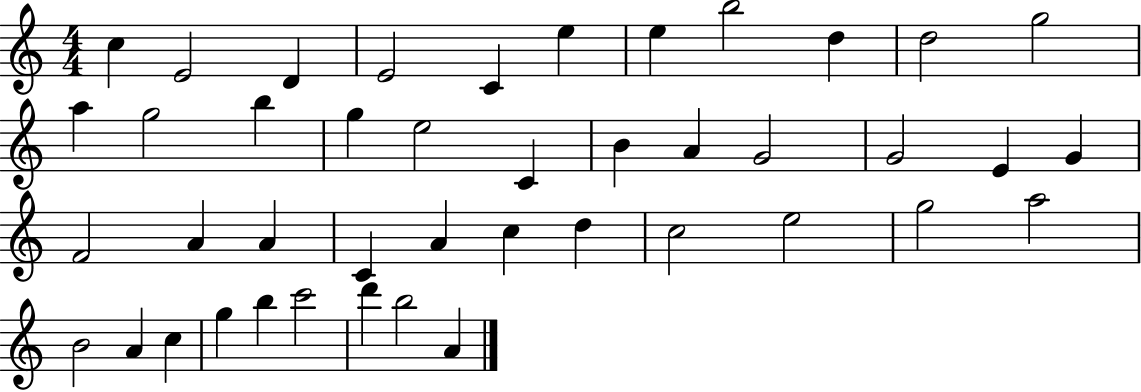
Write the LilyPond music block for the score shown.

{
  \clef treble
  \numericTimeSignature
  \time 4/4
  \key c \major
  c''4 e'2 d'4 | e'2 c'4 e''4 | e''4 b''2 d''4 | d''2 g''2 | \break a''4 g''2 b''4 | g''4 e''2 c'4 | b'4 a'4 g'2 | g'2 e'4 g'4 | \break f'2 a'4 a'4 | c'4 a'4 c''4 d''4 | c''2 e''2 | g''2 a''2 | \break b'2 a'4 c''4 | g''4 b''4 c'''2 | d'''4 b''2 a'4 | \bar "|."
}